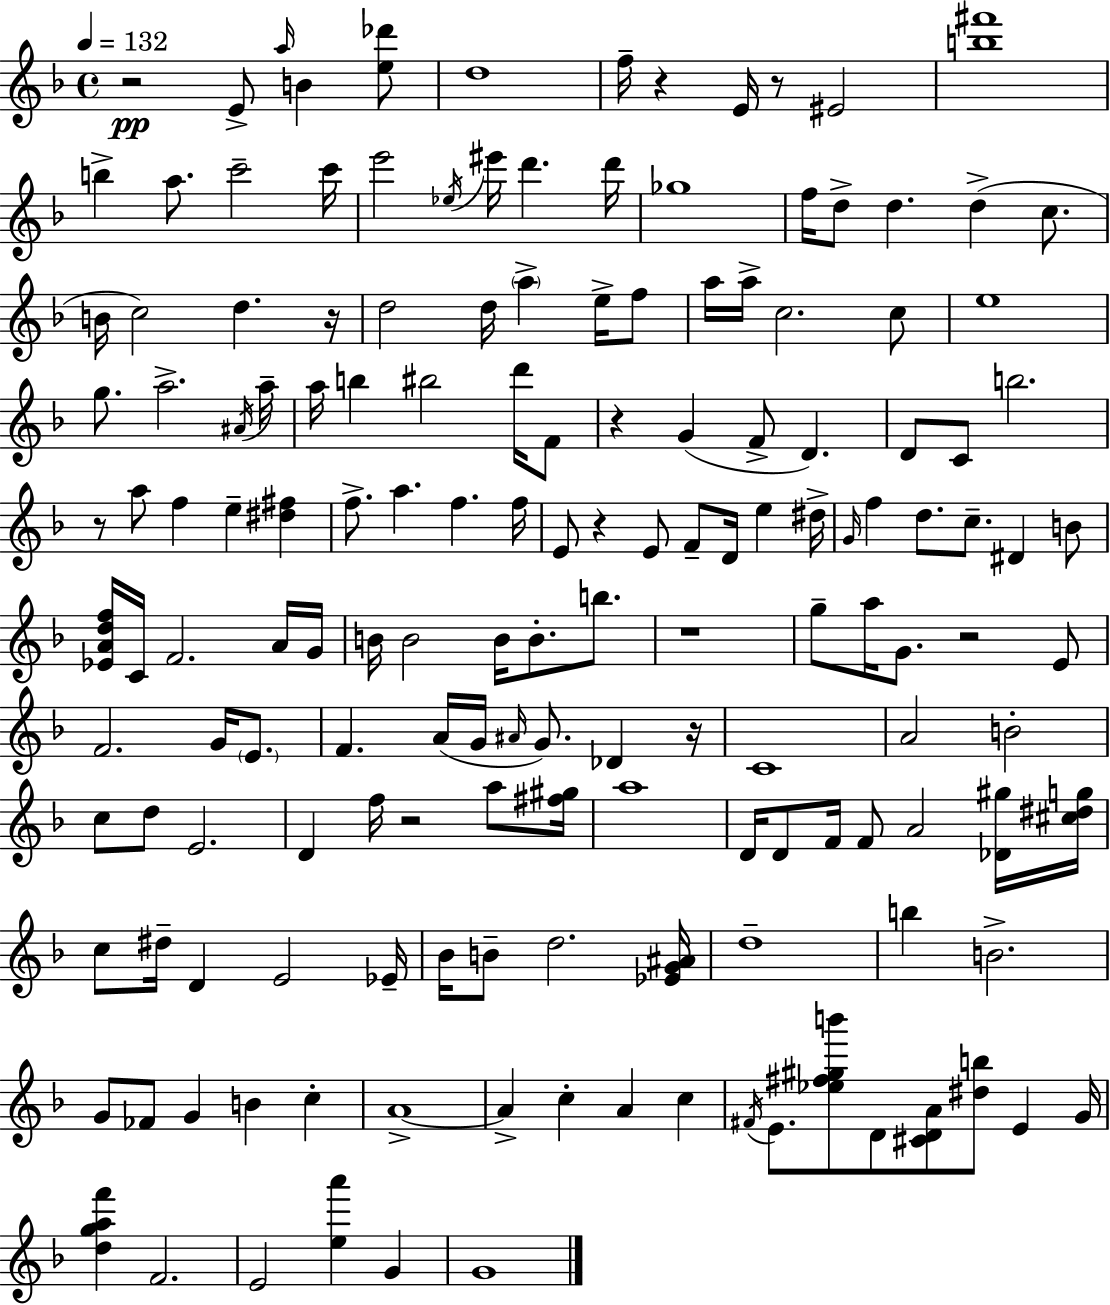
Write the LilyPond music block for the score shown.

{
  \clef treble
  \time 4/4
  \defaultTimeSignature
  \key d \minor
  \tempo 4 = 132
  r2\pp e'8-> \grace { a''16 } b'4 <e'' des'''>8 | d''1 | f''16-- r4 e'16 r8 eis'2 | <b'' fis'''>1 | \break b''4-> a''8. c'''2-- c'''16 | e'''2 \acciaccatura { ees''16 } eis'''16 d'''4. d'''16 | ges''1 | f''16 d''8-> d''4. d''4->( c''8. | \break b'16 c''2) d''4. r16 | d''2 d''16 \parenthesize a''4-> e''16-> f''8 | a''16 a''16-> c''2. c''8 | e''1 | \break g''8. a''2.-> \acciaccatura { ais'16 } a''16-- | a''16 b''4 bis''2 d'''16 f'8 | r4 g'4( f'8-> d'4.) | d'8 c'8 b''2. | \break r8 a''8 f''4 e''4-- <dis'' fis''>4 | f''8.-> a''4. f''4. f''16 | e'8 r4 e'8 f'8-- d'16 e''4 dis''16-> | \grace { g'16 } f''4 d''8. c''8.-- dis'4 b'8 | \break <ees' a' d'' f''>16 c'16 f'2. a'16 g'16 | b'16 b'2 b'16 b'8.-. b''8. | r1 | g''8-- a''16 g'8. r2 e'8 | \break f'2. g'16 \parenthesize e'8. | f'4. a'16( g'16 \grace { ais'16 }) g'8. des'4 r16 | c'1 | a'2 b'2-. | \break c''8 d''8 e'2. | d'4 f''16 r2 a''8 <fis'' gis''>16 | a''1 | d'16 d'8 f'16 f'8 a'2 <des' gis''>16 <cis'' dis'' g''>16 | \break c''8 dis''16-- d'4 e'2 ees'16-- | bes'16 b'8-- d''2. <ees' g' ais'>16 | d''1-- | b''4 b'2.-> | \break g'8 fes'8 g'4 b'4 c''4-. | a'1->~ | a'4-> c''4-. a'4 c''4 | \acciaccatura { fis'16 } e'8. <ees'' fis'' gis'' b'''>8 d'8 <cis' d' a'>8 <dis'' b''>8 e'4 g'16 | \break <d'' g'' a'' f'''>4 f'2. | e'2 <e'' a'''>4 g'4 | g'1 | \bar "|."
}